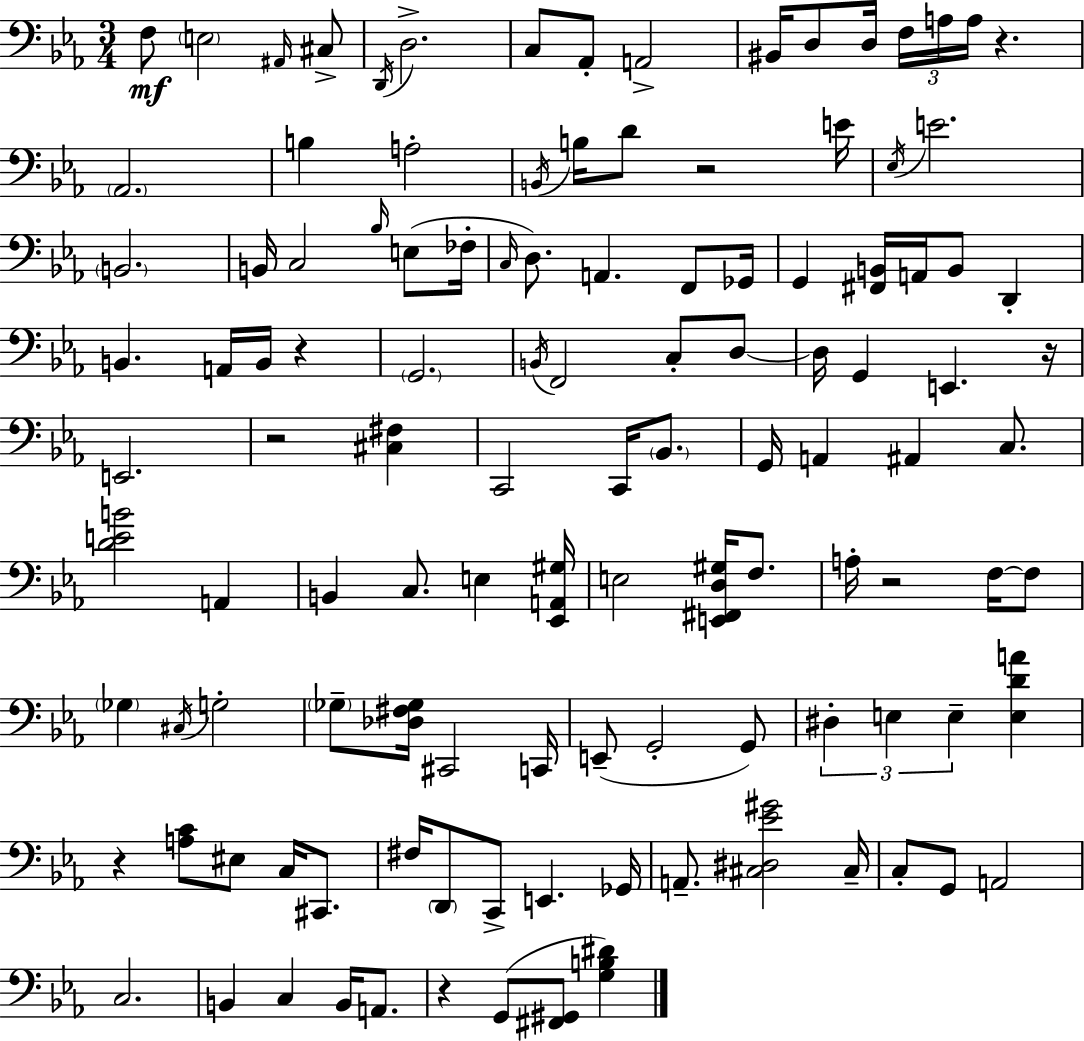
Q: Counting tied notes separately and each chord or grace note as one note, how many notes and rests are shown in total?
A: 117